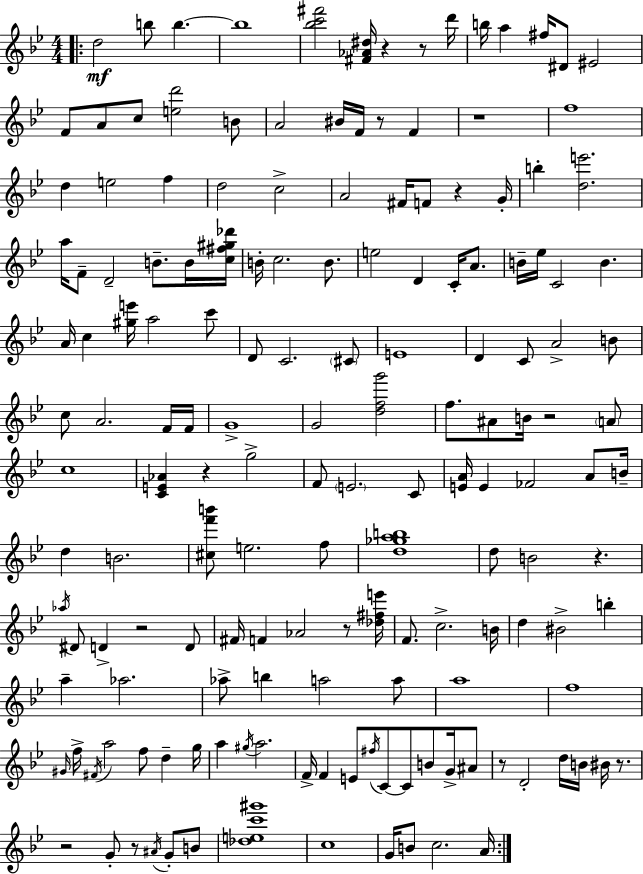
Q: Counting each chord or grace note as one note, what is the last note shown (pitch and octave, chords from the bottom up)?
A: A4